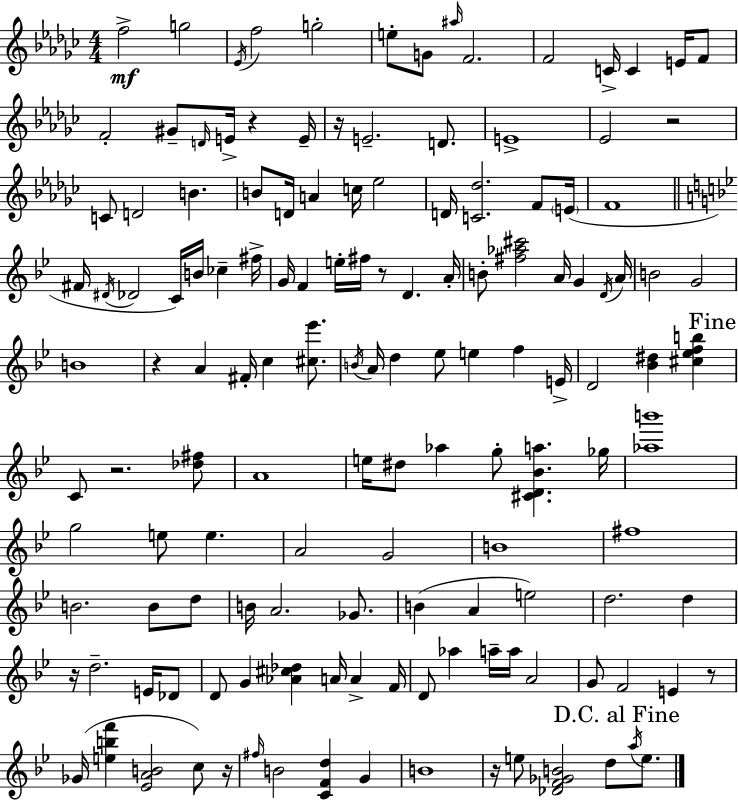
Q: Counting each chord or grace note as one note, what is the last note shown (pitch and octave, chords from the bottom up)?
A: E5